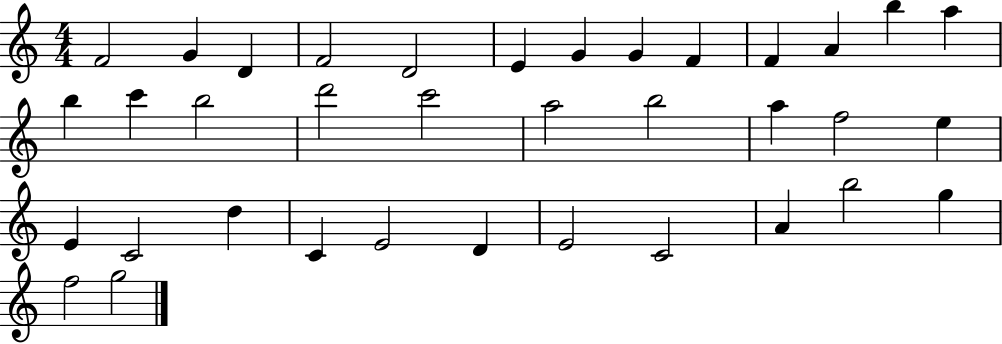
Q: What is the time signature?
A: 4/4